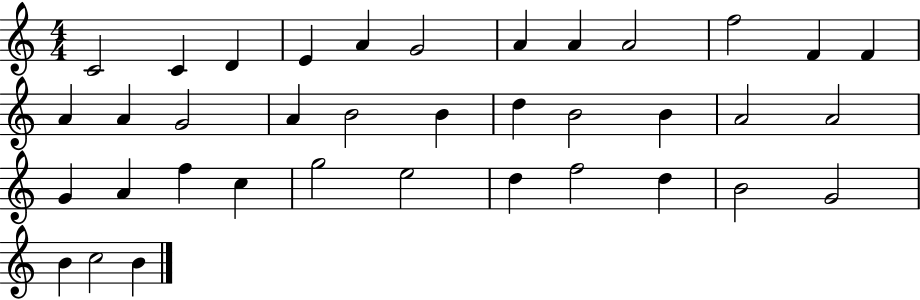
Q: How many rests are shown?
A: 0